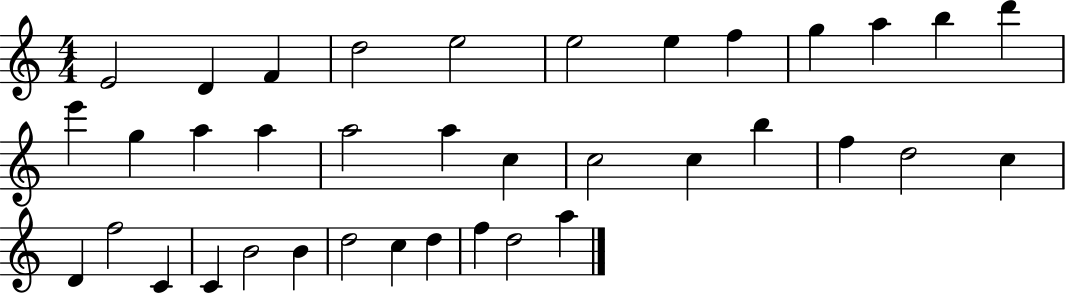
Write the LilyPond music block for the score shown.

{
  \clef treble
  \numericTimeSignature
  \time 4/4
  \key c \major
  e'2 d'4 f'4 | d''2 e''2 | e''2 e''4 f''4 | g''4 a''4 b''4 d'''4 | \break e'''4 g''4 a''4 a''4 | a''2 a''4 c''4 | c''2 c''4 b''4 | f''4 d''2 c''4 | \break d'4 f''2 c'4 | c'4 b'2 b'4 | d''2 c''4 d''4 | f''4 d''2 a''4 | \break \bar "|."
}